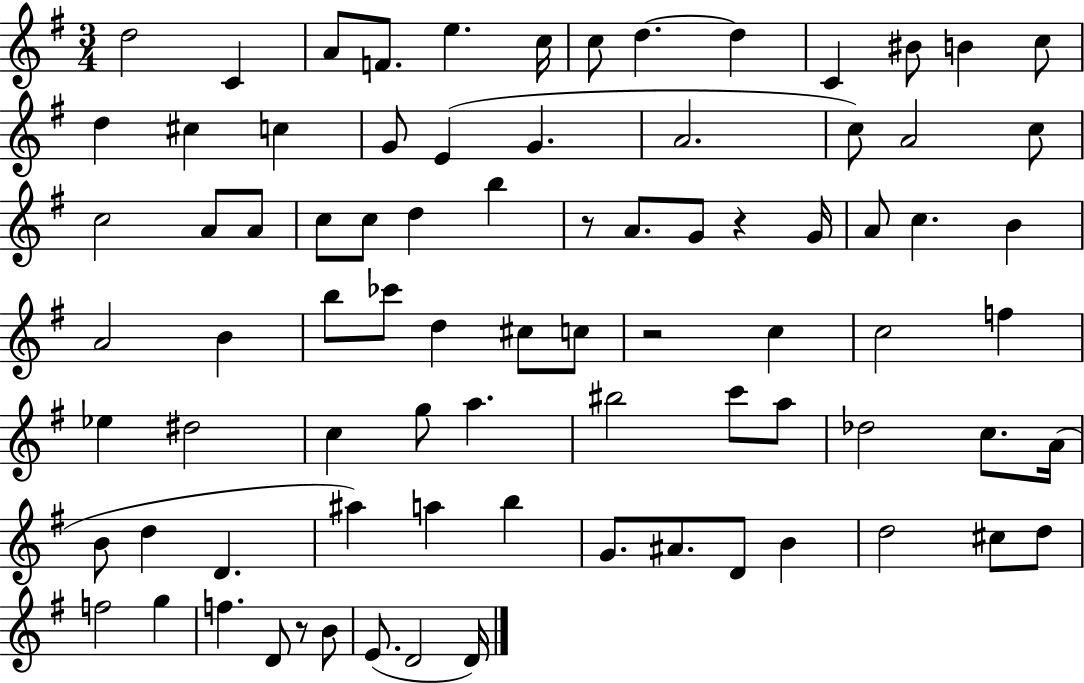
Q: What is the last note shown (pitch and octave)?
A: D4